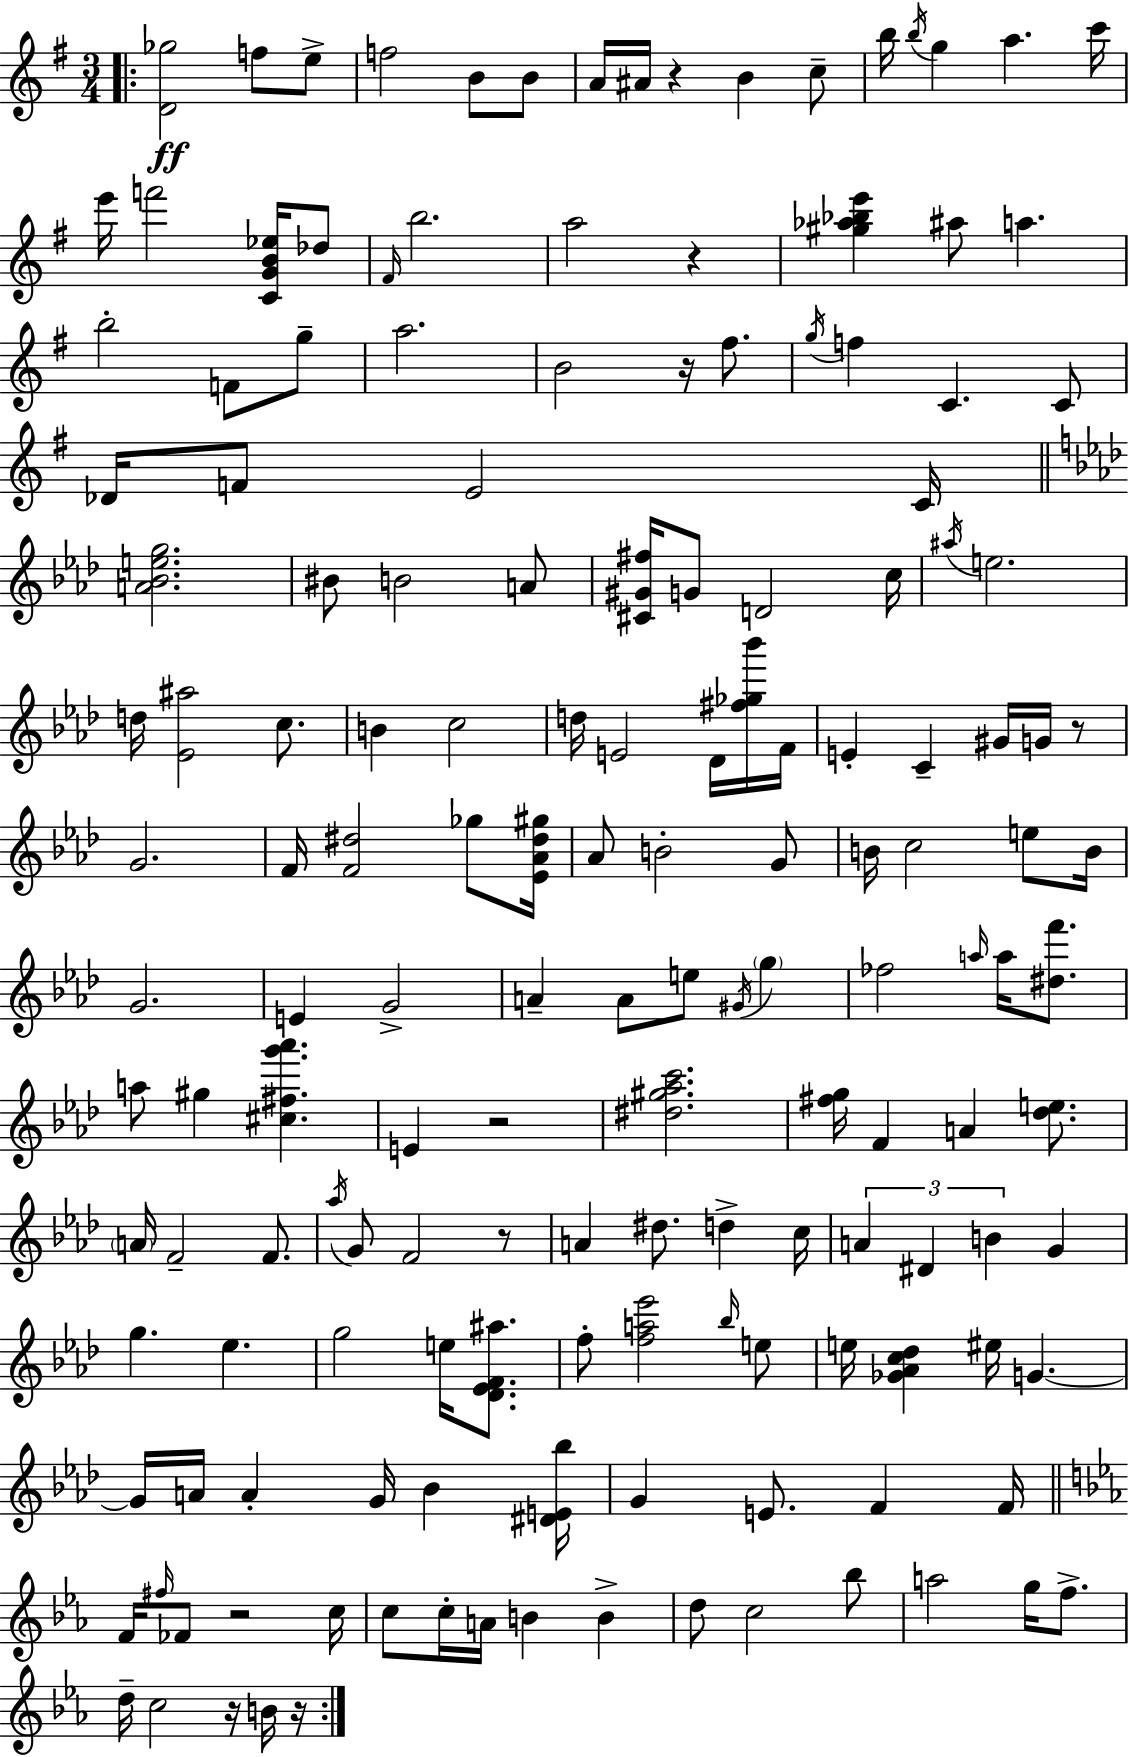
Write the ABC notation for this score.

X:1
T:
M:3/4
L:1/8
K:Em
|: !ff![D_g]4 =f !accent!e | =f4 B B | A/2 ^A/2 z2 B2 !tenuto!c | b/2 {/b/2} g2 a3 c'/2 |
e'/2 =f'4 [CGB_e]/2 _d | {F/2} b6 | a4 z2 | [^g_a_be']2 ^a =a3 |
.b4 =F !tenuto!g | a6 | B4 z/2 f3/2 | {/g/2} =f2 C3 C |
_D/2 =F E4 C/2 ||
K:Ab
[=AB=eg]6 | ^B =B4 =A | [^C^G^f]/2 =G =D4 =c/2 | {/^a/2} =e6 |
=d/2 [E^a]4 c3/2 | =B2 c4 | =d/2 =E4 _D/2 [^f_gb']/2 =F/2 | .=E2 !tenuto!C2 ^G/2 =G/2 z |
G6 | F/2 [F^d]4 _g [EA^d^g]/2 | A .=B4 G | =B/2 c4 =e =B/2 |
G6 | =E2 !accent!G4 | !tenuto!=A2 =A =e {/^G/2} =g2 | _f4 {=a/2} =a/2 [^d=f']3/2 |
=a ^g2 [^c^f=g'_a']3 | =E2 z4 | [^d^gac']6 | [^fg]/2 =F2 =A2 [d=e]3/2 |
=A/2 !tenuto!F4 F3/2 | {/a/2} G F4 z | =A2 ^d3/2 !accent!=d2 c/2 | (3=A2 ^D2 =B2 G2 |
g3 e3 | g4 =e/2 [D_EF^a]3/2 | .f [f=ae']4 {b/2} =e | =e/2 [_GAcd]2 ^e/2 =G3- |
G/2 =A/2 .=A2 G/2 B2 [^D=Eb]/2 | G2 =E3/2 F2 F/2 ||
K:Eb
F/2 {^f/2} _F z4 c/2 | c .c/2 =A/2 =B2 !accent!=B2 | d c4 b | =a4 g/2 !accent!f3/2 |
!tenuto!d/2 c4 z/2 =B/2 z/2 :|